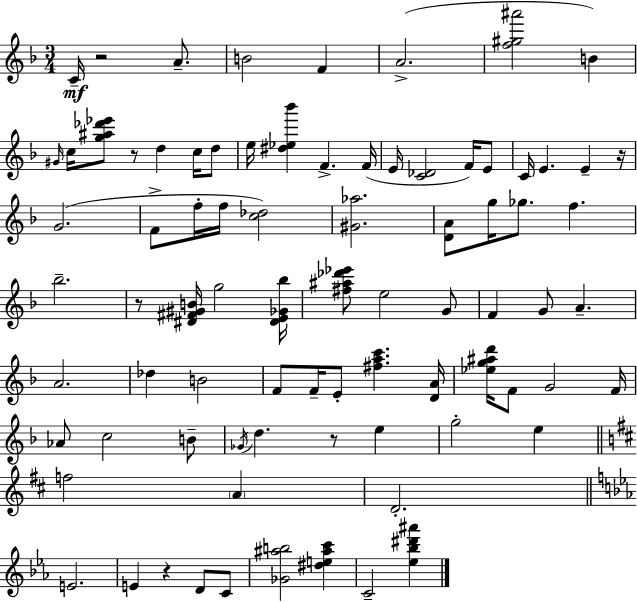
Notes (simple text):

C4/s R/h A4/e. B4/h F4/q A4/h. [F5,G#5,A#6]/h B4/q {G#4/s} C5/s [G5,A#5,Db6,Eb6]/e R/e D5/q C5/s D5/e E5/s [D#5,Eb5,Bb6]/q F4/q. F4/s E4/s [C4,Db4]/h F4/s E4/e C4/s E4/q. E4/q R/s G4/h. F4/e F5/s F5/s [C5,Db5]/h [G#4,Ab5]/h. [D4,A4]/e G5/s Gb5/e. F5/q. Bb5/h. R/e [D#4,F#4,G#4,B4]/s G5/h [D#4,E4,Gb4,Bb5]/s [F#5,A#5,Db6,Eb6]/e E5/h G4/e F4/q G4/e A4/q. A4/h. Db5/q B4/h F4/e F4/s E4/e [F#5,A5,C6]/q. [D4,A4]/s [Eb5,G5,A#5,D6]/s F4/e G4/h F4/s Ab4/e C5/h B4/e {Gb4/s} D5/q. R/e E5/q G5/h E5/q F5/h A4/q D4/h. E4/h. E4/q R/q D4/e C4/e [Gb4,A#5,B5]/h [D#5,E5,A#5,C6]/q C4/h [Eb5,Bb5,D#6,A#6]/q